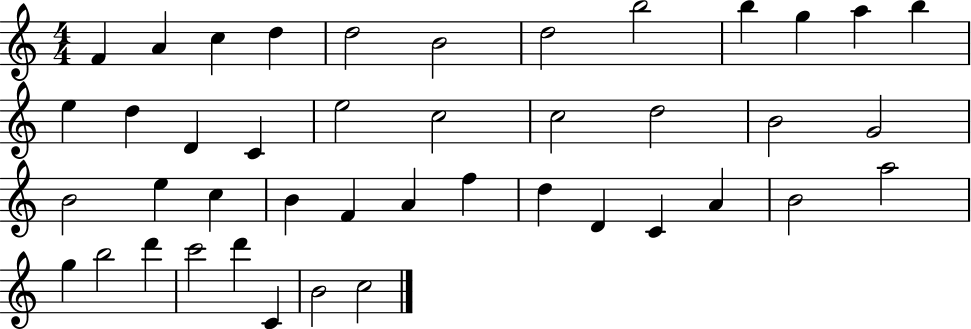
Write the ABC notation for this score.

X:1
T:
M:4/4
L:1/8
K:C
F2 A2 c2 d2 | d4 B4 | d4 b4 | b2 g2 a2 b2 |
e2 d2 D2 C2 | e4 c4 | c4 d4 | B4 G4 |
B4 e2 c2 | B2 F2 A2 f2 | d2 D2 C2 A2 | B4 a4 |
g2 b4 d'2 | c'4 d'2 C2 | B4 c4 |]